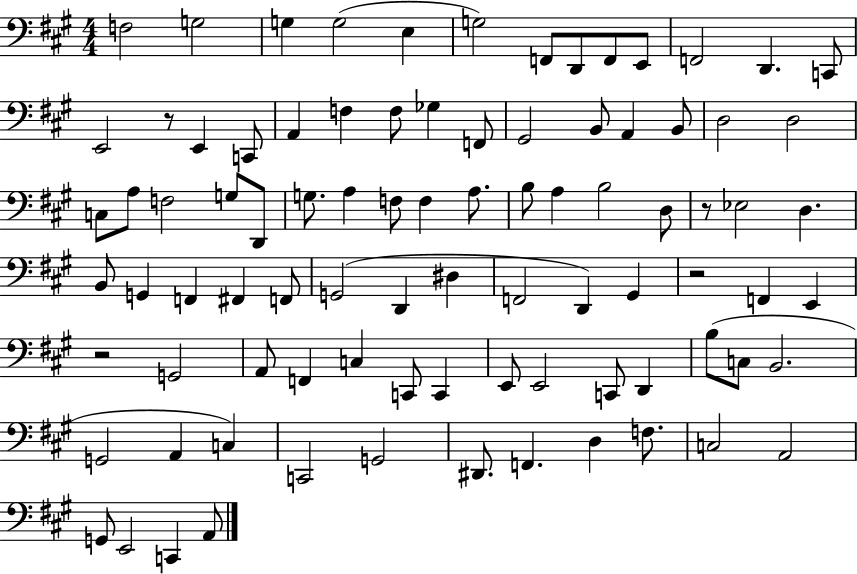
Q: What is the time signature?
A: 4/4